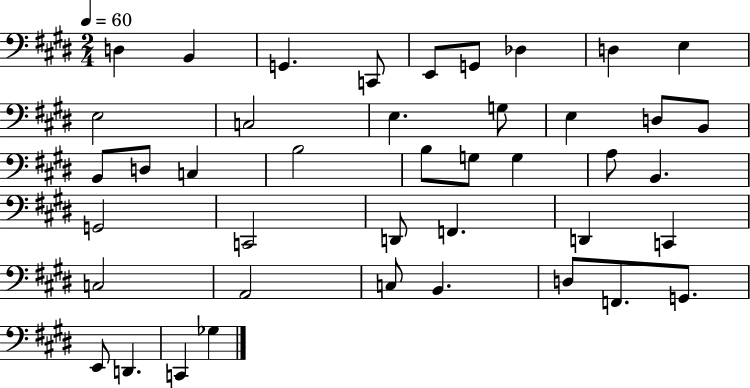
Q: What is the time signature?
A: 2/4